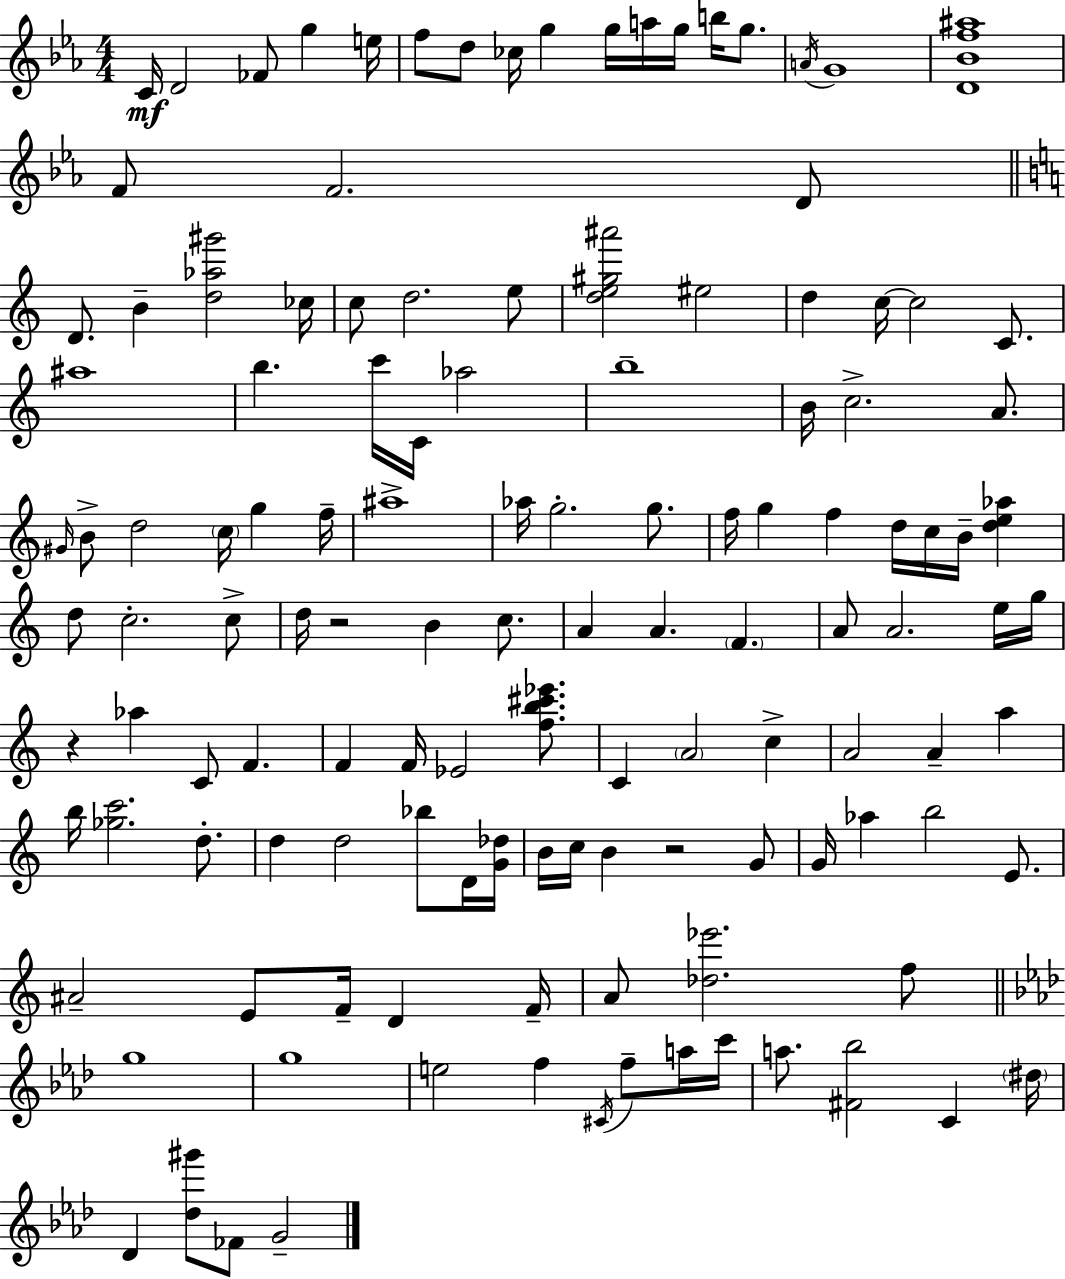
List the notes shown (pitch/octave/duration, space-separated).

C4/s D4/h Fb4/e G5/q E5/s F5/e D5/e Cb5/s G5/q G5/s A5/s G5/s B5/s G5/e. {A4/s} G4/w [D4,Bb4,F5,A#5]/w F4/e F4/h. D4/e D4/e. B4/q [D5,Ab5,G#6]/h Cb5/s C5/e D5/h. E5/e [D5,E5,G#5,A#6]/h E#5/h D5/q C5/s C5/h C4/e. A#5/w B5/q. C6/s C4/s Ab5/h B5/w B4/s C5/h. A4/e. {G#4/s} B4/e D5/h C5/s G5/q F5/s A#5/w Ab5/s G5/h. G5/e. F5/s G5/q F5/q D5/s C5/s B4/s [D5,E5,Ab5]/q D5/e C5/h. C5/e D5/s R/h B4/q C5/e. A4/q A4/q. F4/q. A4/e A4/h. E5/s G5/s R/q Ab5/q C4/e F4/q. F4/q F4/s Eb4/h [F5,B5,C#6,Eb6]/e. C4/q A4/h C5/q A4/h A4/q A5/q B5/s [Gb5,C6]/h. D5/e. D5/q D5/h Bb5/e D4/s [G4,Db5]/s B4/s C5/s B4/q R/h G4/e G4/s Ab5/q B5/h E4/e. A#4/h E4/e F4/s D4/q F4/s A4/e [Db5,Eb6]/h. F5/e G5/w G5/w E5/h F5/q {C#4/s} F5/e A5/s C6/s A5/e. [F#4,Bb5]/h C4/q D#5/s Db4/q [Db5,G#6]/e Fb4/e G4/h